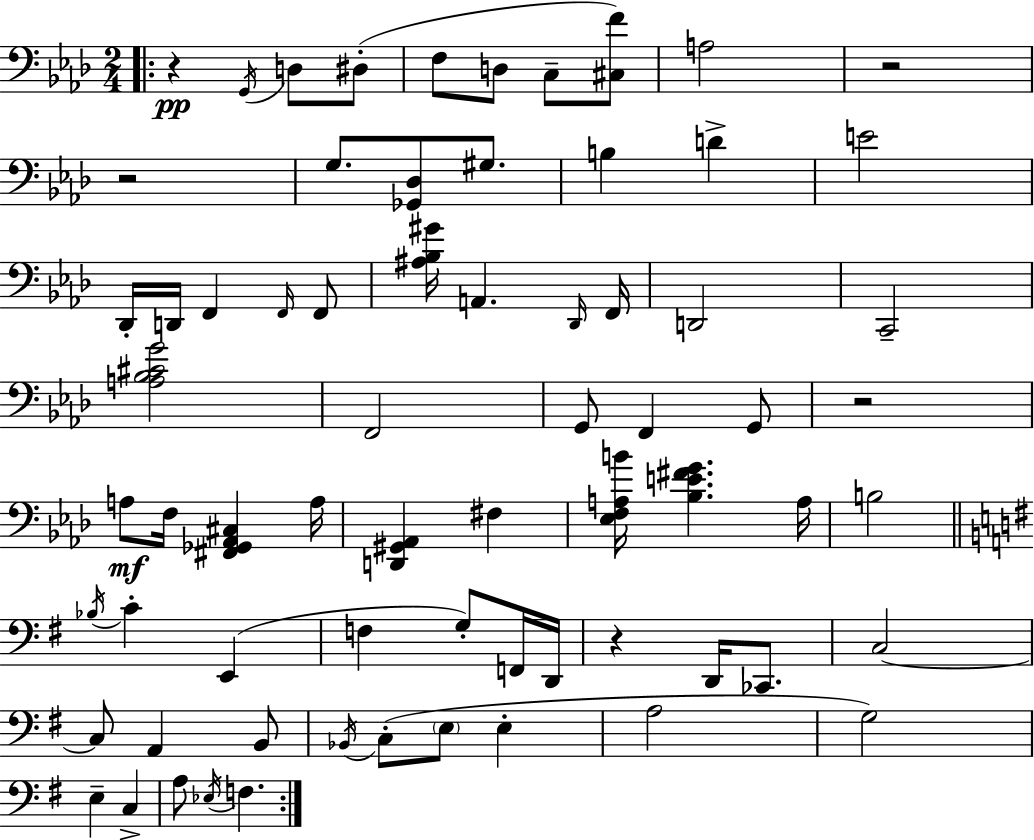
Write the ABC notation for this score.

X:1
T:
M:2/4
L:1/8
K:Ab clef=bass
|: !pp!z2 {/G,,/2} =D, (.^D, | F, =D, !tenuto!C, [^C,F]) | =A,4 | z4 |
z4 | G,3/2 [_G,,D,] ^G,3/2 | =B,2 !accent!=D2 | =E4 |
.D,,/2 =D,,/2 F,,2 {F,,/2} F,, | [^A,B,^G]/2 =A,,3 {D,,/2} F,,/2 | =D,,4 | !tenuto!C,,4 |
[=A,B,^CG]4 | F,,4 | G,, F,,2 G,, | z4 |
!mf!=A, F,/2 [^F,,_G,,_A,,^C,]2 =A,/2 | [=D,,^G,,A,,]2 ^F,2 | [E,F,=A,=B]/2 [_B,=E^FG]3 =A,/2 | =B,4 ||
K:G clef=bass
{/_B,/2} .C2 (E,,2 | =F,2 .G,) =F,,/2 D,,/2 | z2 D,,/2 _C,,3/2 | C,4- |
C, A,,2 B,, | {/_B,,/2} (.C, E, .E,2 | A,4 | G,4) |
!tenuto!E,2 !accent!C,2 | A, {/_E,/2} =F,3 :|